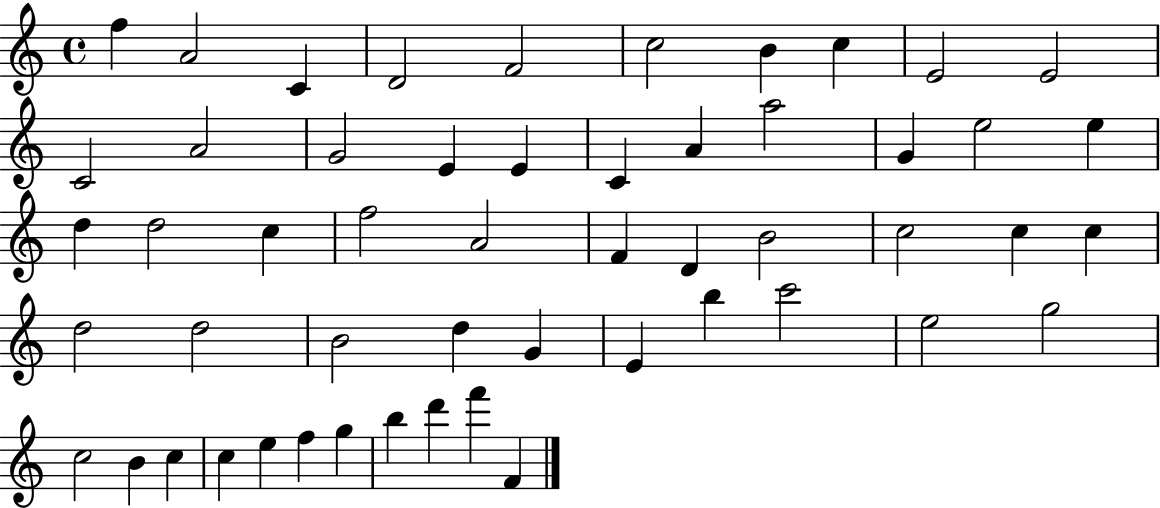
F5/q A4/h C4/q D4/h F4/h C5/h B4/q C5/q E4/h E4/h C4/h A4/h G4/h E4/q E4/q C4/q A4/q A5/h G4/q E5/h E5/q D5/q D5/h C5/q F5/h A4/h F4/q D4/q B4/h C5/h C5/q C5/q D5/h D5/h B4/h D5/q G4/q E4/q B5/q C6/h E5/h G5/h C5/h B4/q C5/q C5/q E5/q F5/q G5/q B5/q D6/q F6/q F4/q